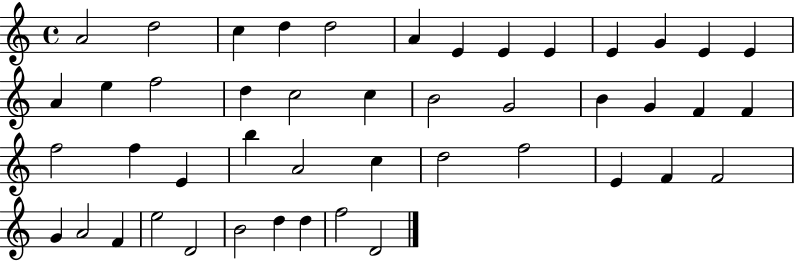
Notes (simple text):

A4/h D5/h C5/q D5/q D5/h A4/q E4/q E4/q E4/q E4/q G4/q E4/q E4/q A4/q E5/q F5/h D5/q C5/h C5/q B4/h G4/h B4/q G4/q F4/q F4/q F5/h F5/q E4/q B5/q A4/h C5/q D5/h F5/h E4/q F4/q F4/h G4/q A4/h F4/q E5/h D4/h B4/h D5/q D5/q F5/h D4/h